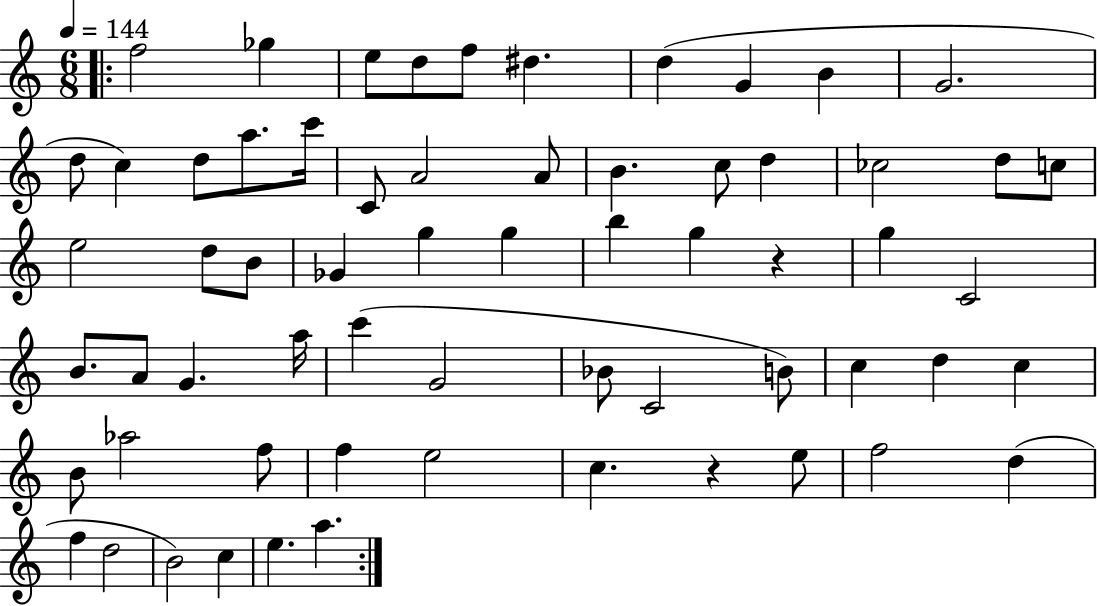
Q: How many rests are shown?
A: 2